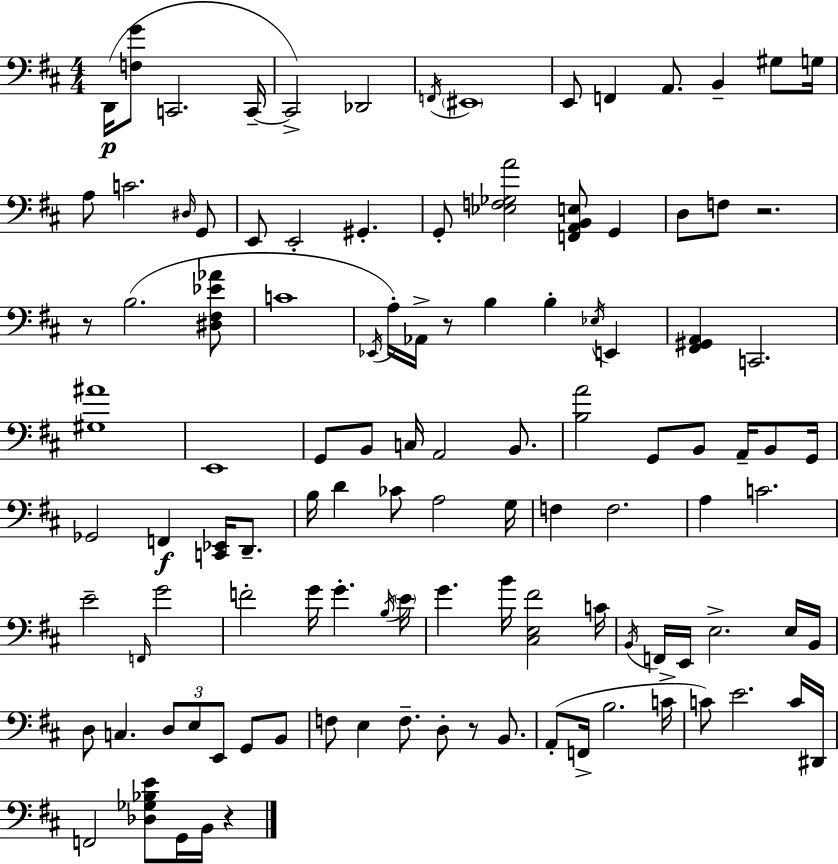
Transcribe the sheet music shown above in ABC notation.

X:1
T:
M:4/4
L:1/8
K:D clef=bass
(!p!D,,/2 [=F,G] =C,,6 !tenuto!=C,,/2- | !accent!=C,,4) _D,,4 | {/=F,,/2} ^E,,8 | E,, =F,,2 A,,3/2 !tenuto!B,,2 ^G, =G,/2 |
A, =C6 {^D,/2} G,, | E,, .E,,4 .^G,,3 | .G,, [_E,=F,_G,A]4 [=F,,A,,B,,=E,] =G,,2 | D, =F, z6 |
z (B,6 [^D,F,_E_A] | =C8 | {/_E,,/2} .A,/2) !accent!_A,,/2 z B,2 .B,2 {/_E,/2} =E,,2 | [F,,^G,,A,,]2 =C,,6 |
[^G,^A]8 | E,,8 | G,, B,, =C,/2 A,,4 B,,3/2 | [B,A]4 G,, B,, !tenuto!A,,/2 B,, G,,/2 |
_G,,4 !f!=F,,2 [=C,,_E,,]/2 !tenuto!D,,3/2 | B,/2 D2 _C A,4 G,/2 | =F,2 =F,6 | A,2 =C6 |
!tenuto!E4 {=F,,/2} G4 | .=F4 G/2 .G3 {/B,/2} E/2 | G3 B/2 [C,E,F]4 =C/2 | {/B,,/2} =F,,/2 E,,/2 !accent!E,6 E,/2 B,,/2 |
D, =C,3 (3D, E, E,, G,, B,, | =F, E,2 !tenuto!=F,3/2 .D, z B,,3/2 | (.A,, !accent!=F,,/2 B,6 !accent!=C/2 | =C) E6 =C/2 ^D,,/2 |
=F,,4 [_D,_G,_B,E] =G,,/2 =B,,/2 z2 |]